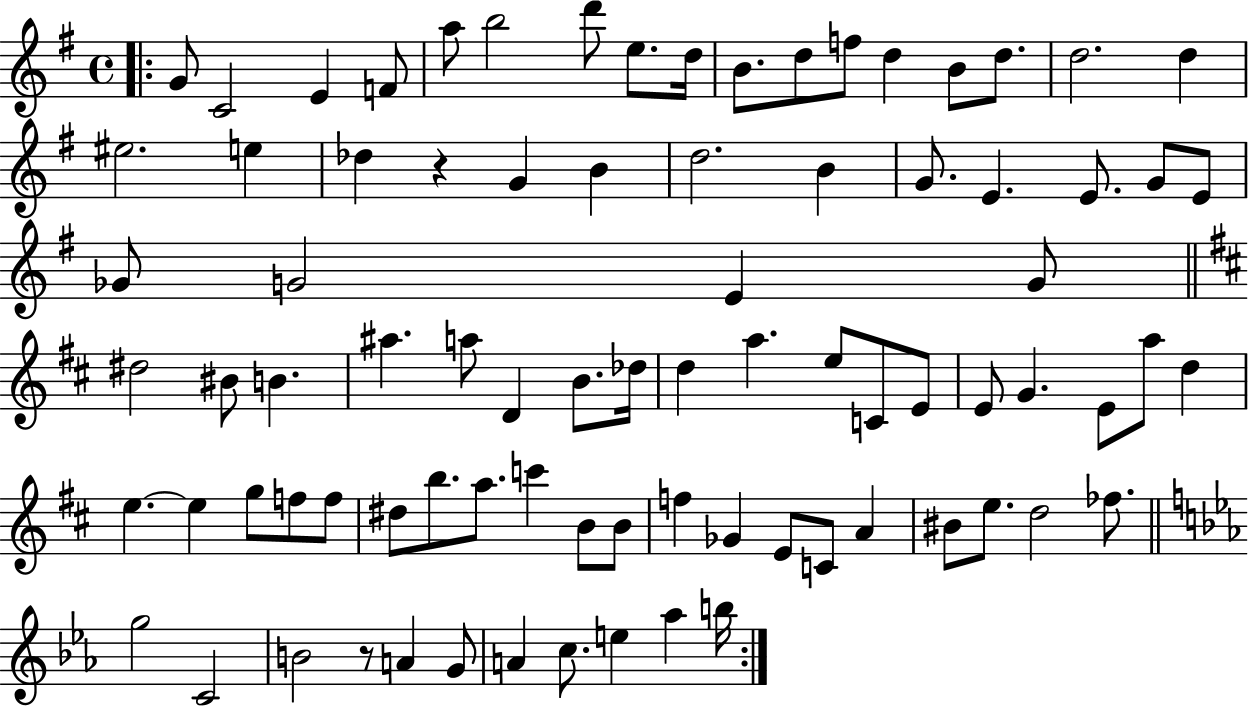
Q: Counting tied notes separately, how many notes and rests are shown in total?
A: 83